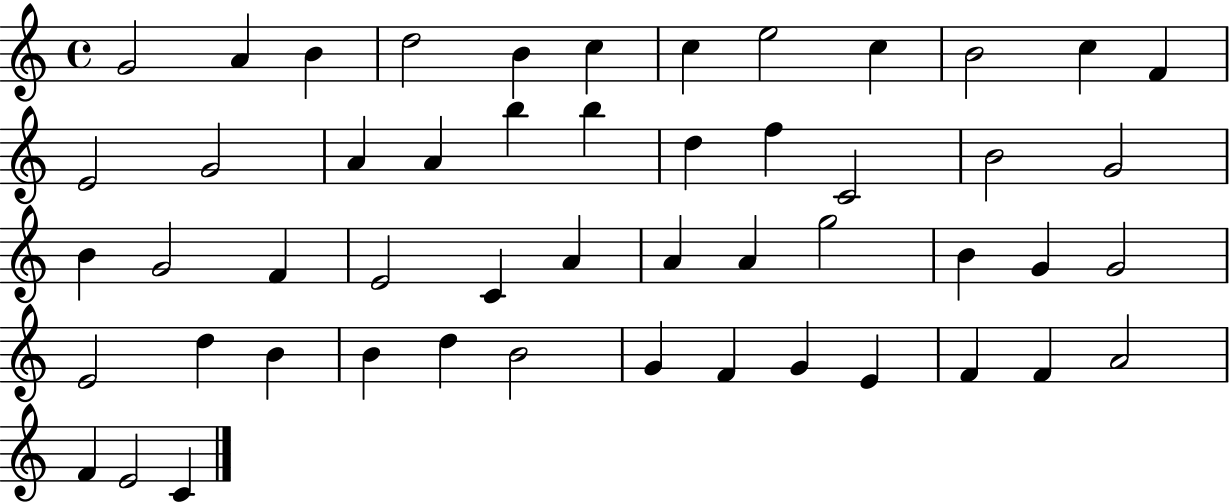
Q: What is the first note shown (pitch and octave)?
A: G4